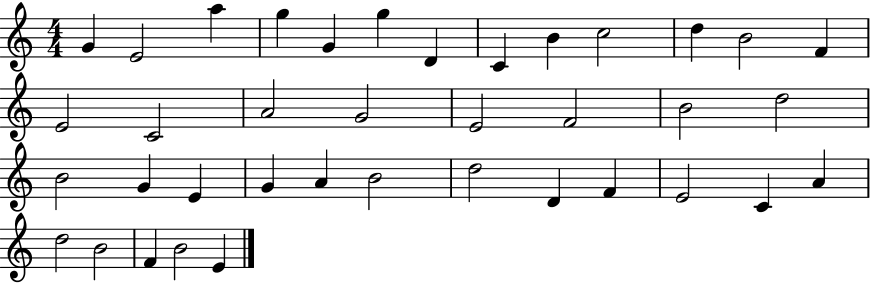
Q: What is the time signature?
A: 4/4